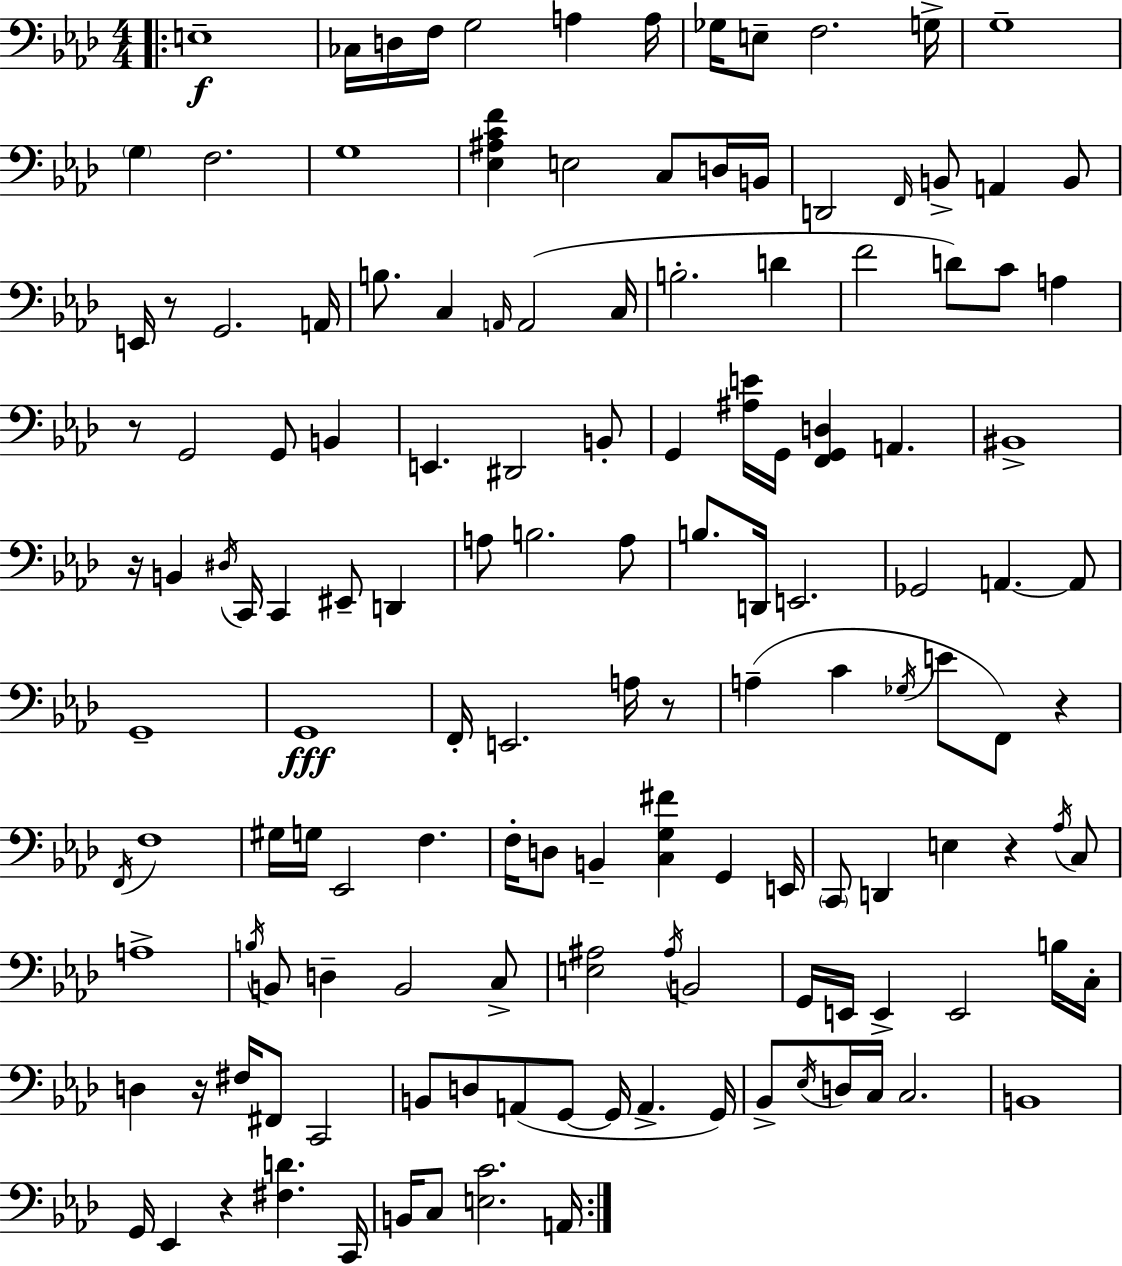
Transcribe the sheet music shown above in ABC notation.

X:1
T:
M:4/4
L:1/8
K:Ab clef=bass
|: !f!!tenuto!=E,8 | _C,/2 =D,/2 F,/2 G,4 =A,2 =A,/2 | _G,/2 !tenuto!=E, F,6 !accent!=G,/2 | !tenuto!G,8 |
G,2 F,6 | G,8 | [E,^A,CF]2 =E,4 C, =D,/2 =B,,/2 | =D,,4 {F,,/2} !accent!=B,, =A,,2 =B,, |
=E,,/2 z G,,6 =A,,/2 | =B,3/2 C,2 {=A,,/2} (=A,,4 C,/2 | .=B,6 =D2 | F4 =D) C =A,2 |
z G,,4 G,, =B,,2 | =E,,3 ^D,,4 .=B,, | G,,2 [^A,=E]/2 G,,/2 [F,,G,,=D,]2 =A,,3 | !accent!^B,,8 |
z/2 =B,,2 {/^D,/2} C,,/2 C,,2 !tenuto!^E,, =D,,2 | =A, =B,6 =A, | =B,3/2 =D,,/2 =E,,6 | _G,,4 =A,,3- =A,, |
!tenuto!G,,8 | !fff!G,,8 | .F,,/2 =E,,6 =A,/2 z | (!tenuto!=A,2 C2 {/_G,/2} =E F,,) z2 |
{/F,,/2} F,8 | ^G,/2 =G,/2 E,,4 F,3 | .F,/2 =D, !tenuto!=B,,2 [C,G,^F]2 G,,2 =E,,/2 | C,, =D,,2 =E,2 z2 {/A,/2} C, |
!accent!=A,8 | {/=B,/2} =B,, !tenuto!=D,2 =B,,4 !accent!C, | [=E,^A,]4 {/^A,/2} =B,,4 | G,,/2 =E,,/2 !accent!=E,,2 =E,,4 =B,/2 .C,/2 |
=D,2 z/2 ^F,/2 ^F,, C,,4 | =B,, =D, (=A,, G,,- G,,/2 !accent!=A,,3 G,,/2) | !accent!B,, {/E,/2} =D,/2 C,/2 C,6 | =B,,8 |
G,,/2 E,,2 z2 [^F,=D]3 C,,/2 | =B,,/2 C, [=E,C]6 =A,,/2 :|